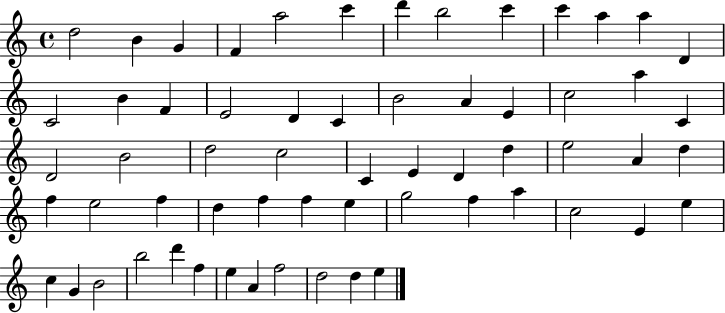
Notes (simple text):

D5/h B4/q G4/q F4/q A5/h C6/q D6/q B5/h C6/q C6/q A5/q A5/q D4/q C4/h B4/q F4/q E4/h D4/q C4/q B4/h A4/q E4/q C5/h A5/q C4/q D4/h B4/h D5/h C5/h C4/q E4/q D4/q D5/q E5/h A4/q D5/q F5/q E5/h F5/q D5/q F5/q F5/q E5/q G5/h F5/q A5/q C5/h E4/q E5/q C5/q G4/q B4/h B5/h D6/q F5/q E5/q A4/q F5/h D5/h D5/q E5/q